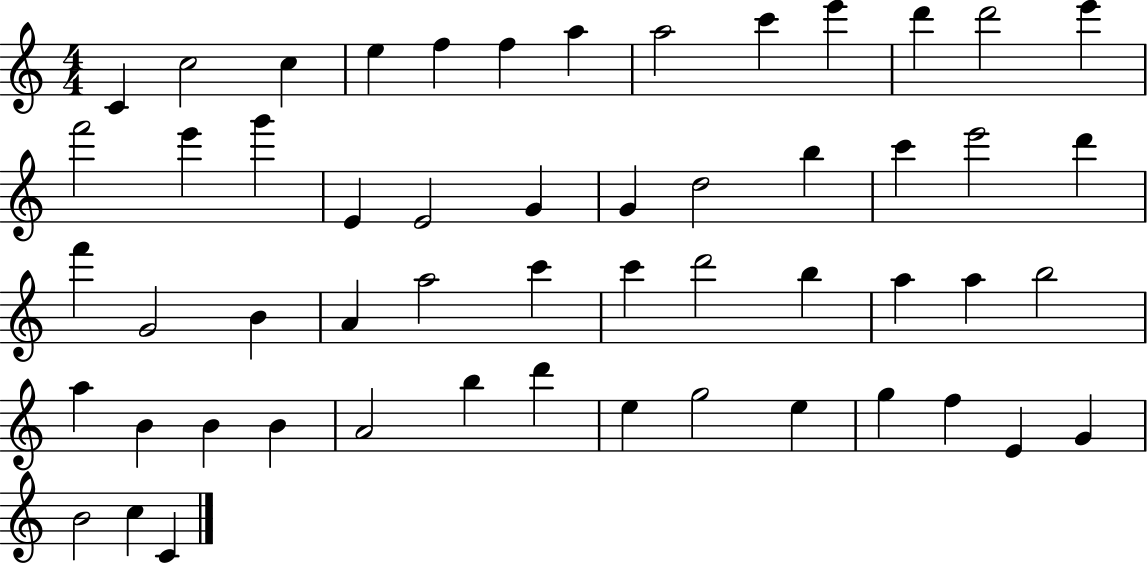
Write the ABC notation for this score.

X:1
T:
M:4/4
L:1/8
K:C
C2 c4 c2 | e2 f2 f2 a2 | a4 c'2 e'2 | d'2 d'4 e'2 |
f'4 e'2 g'2 | E2 E4 G2 | G2 d4 b2 | c'2 e'4 d'2 |
f'2 G4 B2 | A2 a4 c'2 | c'2 d'4 b2 | a2 a2 b4 |
a2 B2 B2 B2 | A4 b2 d'2 | e2 g4 e2 | g2 f2 E2 G2 |
B4 c2 C2 |]